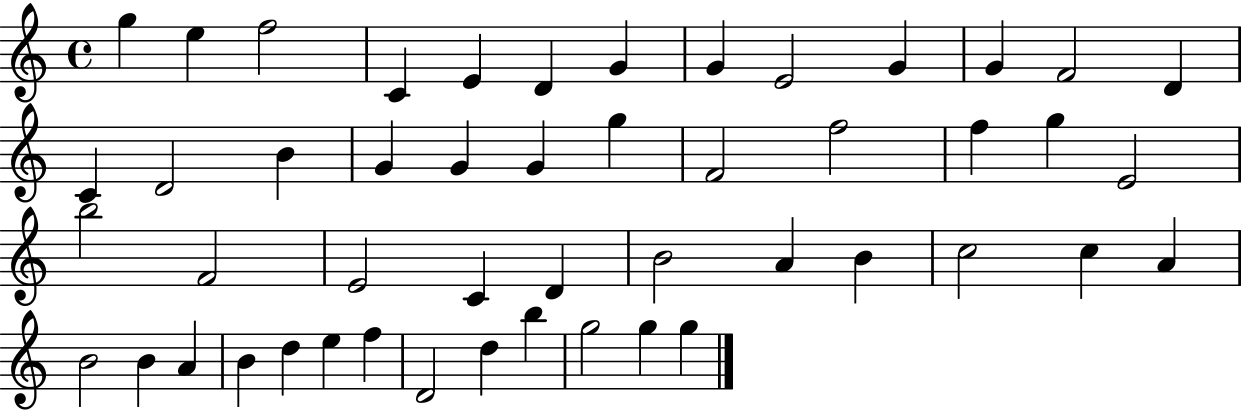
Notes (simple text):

G5/q E5/q F5/h C4/q E4/q D4/q G4/q G4/q E4/h G4/q G4/q F4/h D4/q C4/q D4/h B4/q G4/q G4/q G4/q G5/q F4/h F5/h F5/q G5/q E4/h B5/h F4/h E4/h C4/q D4/q B4/h A4/q B4/q C5/h C5/q A4/q B4/h B4/q A4/q B4/q D5/q E5/q F5/q D4/h D5/q B5/q G5/h G5/q G5/q